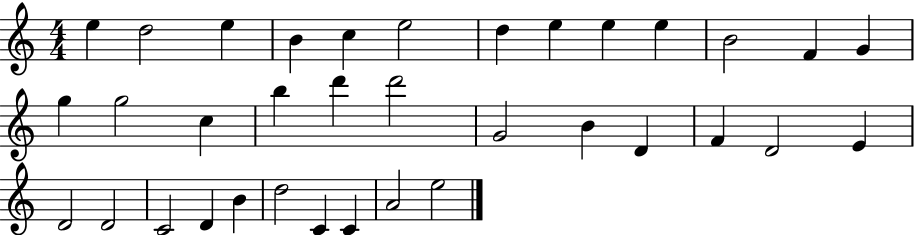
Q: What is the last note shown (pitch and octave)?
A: E5